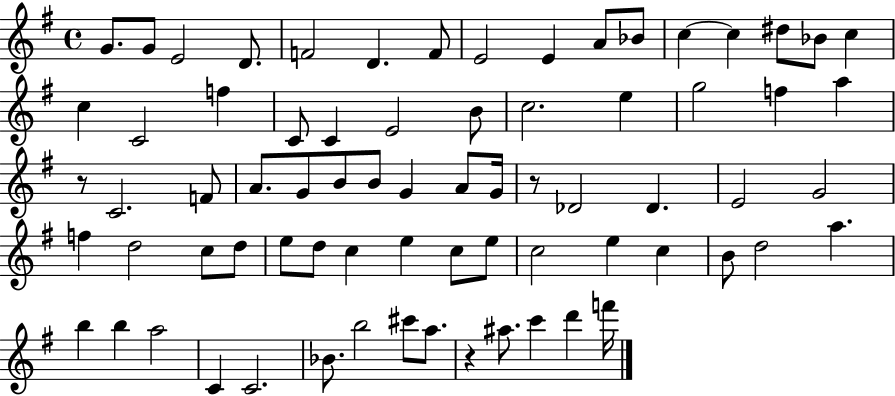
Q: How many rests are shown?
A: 3